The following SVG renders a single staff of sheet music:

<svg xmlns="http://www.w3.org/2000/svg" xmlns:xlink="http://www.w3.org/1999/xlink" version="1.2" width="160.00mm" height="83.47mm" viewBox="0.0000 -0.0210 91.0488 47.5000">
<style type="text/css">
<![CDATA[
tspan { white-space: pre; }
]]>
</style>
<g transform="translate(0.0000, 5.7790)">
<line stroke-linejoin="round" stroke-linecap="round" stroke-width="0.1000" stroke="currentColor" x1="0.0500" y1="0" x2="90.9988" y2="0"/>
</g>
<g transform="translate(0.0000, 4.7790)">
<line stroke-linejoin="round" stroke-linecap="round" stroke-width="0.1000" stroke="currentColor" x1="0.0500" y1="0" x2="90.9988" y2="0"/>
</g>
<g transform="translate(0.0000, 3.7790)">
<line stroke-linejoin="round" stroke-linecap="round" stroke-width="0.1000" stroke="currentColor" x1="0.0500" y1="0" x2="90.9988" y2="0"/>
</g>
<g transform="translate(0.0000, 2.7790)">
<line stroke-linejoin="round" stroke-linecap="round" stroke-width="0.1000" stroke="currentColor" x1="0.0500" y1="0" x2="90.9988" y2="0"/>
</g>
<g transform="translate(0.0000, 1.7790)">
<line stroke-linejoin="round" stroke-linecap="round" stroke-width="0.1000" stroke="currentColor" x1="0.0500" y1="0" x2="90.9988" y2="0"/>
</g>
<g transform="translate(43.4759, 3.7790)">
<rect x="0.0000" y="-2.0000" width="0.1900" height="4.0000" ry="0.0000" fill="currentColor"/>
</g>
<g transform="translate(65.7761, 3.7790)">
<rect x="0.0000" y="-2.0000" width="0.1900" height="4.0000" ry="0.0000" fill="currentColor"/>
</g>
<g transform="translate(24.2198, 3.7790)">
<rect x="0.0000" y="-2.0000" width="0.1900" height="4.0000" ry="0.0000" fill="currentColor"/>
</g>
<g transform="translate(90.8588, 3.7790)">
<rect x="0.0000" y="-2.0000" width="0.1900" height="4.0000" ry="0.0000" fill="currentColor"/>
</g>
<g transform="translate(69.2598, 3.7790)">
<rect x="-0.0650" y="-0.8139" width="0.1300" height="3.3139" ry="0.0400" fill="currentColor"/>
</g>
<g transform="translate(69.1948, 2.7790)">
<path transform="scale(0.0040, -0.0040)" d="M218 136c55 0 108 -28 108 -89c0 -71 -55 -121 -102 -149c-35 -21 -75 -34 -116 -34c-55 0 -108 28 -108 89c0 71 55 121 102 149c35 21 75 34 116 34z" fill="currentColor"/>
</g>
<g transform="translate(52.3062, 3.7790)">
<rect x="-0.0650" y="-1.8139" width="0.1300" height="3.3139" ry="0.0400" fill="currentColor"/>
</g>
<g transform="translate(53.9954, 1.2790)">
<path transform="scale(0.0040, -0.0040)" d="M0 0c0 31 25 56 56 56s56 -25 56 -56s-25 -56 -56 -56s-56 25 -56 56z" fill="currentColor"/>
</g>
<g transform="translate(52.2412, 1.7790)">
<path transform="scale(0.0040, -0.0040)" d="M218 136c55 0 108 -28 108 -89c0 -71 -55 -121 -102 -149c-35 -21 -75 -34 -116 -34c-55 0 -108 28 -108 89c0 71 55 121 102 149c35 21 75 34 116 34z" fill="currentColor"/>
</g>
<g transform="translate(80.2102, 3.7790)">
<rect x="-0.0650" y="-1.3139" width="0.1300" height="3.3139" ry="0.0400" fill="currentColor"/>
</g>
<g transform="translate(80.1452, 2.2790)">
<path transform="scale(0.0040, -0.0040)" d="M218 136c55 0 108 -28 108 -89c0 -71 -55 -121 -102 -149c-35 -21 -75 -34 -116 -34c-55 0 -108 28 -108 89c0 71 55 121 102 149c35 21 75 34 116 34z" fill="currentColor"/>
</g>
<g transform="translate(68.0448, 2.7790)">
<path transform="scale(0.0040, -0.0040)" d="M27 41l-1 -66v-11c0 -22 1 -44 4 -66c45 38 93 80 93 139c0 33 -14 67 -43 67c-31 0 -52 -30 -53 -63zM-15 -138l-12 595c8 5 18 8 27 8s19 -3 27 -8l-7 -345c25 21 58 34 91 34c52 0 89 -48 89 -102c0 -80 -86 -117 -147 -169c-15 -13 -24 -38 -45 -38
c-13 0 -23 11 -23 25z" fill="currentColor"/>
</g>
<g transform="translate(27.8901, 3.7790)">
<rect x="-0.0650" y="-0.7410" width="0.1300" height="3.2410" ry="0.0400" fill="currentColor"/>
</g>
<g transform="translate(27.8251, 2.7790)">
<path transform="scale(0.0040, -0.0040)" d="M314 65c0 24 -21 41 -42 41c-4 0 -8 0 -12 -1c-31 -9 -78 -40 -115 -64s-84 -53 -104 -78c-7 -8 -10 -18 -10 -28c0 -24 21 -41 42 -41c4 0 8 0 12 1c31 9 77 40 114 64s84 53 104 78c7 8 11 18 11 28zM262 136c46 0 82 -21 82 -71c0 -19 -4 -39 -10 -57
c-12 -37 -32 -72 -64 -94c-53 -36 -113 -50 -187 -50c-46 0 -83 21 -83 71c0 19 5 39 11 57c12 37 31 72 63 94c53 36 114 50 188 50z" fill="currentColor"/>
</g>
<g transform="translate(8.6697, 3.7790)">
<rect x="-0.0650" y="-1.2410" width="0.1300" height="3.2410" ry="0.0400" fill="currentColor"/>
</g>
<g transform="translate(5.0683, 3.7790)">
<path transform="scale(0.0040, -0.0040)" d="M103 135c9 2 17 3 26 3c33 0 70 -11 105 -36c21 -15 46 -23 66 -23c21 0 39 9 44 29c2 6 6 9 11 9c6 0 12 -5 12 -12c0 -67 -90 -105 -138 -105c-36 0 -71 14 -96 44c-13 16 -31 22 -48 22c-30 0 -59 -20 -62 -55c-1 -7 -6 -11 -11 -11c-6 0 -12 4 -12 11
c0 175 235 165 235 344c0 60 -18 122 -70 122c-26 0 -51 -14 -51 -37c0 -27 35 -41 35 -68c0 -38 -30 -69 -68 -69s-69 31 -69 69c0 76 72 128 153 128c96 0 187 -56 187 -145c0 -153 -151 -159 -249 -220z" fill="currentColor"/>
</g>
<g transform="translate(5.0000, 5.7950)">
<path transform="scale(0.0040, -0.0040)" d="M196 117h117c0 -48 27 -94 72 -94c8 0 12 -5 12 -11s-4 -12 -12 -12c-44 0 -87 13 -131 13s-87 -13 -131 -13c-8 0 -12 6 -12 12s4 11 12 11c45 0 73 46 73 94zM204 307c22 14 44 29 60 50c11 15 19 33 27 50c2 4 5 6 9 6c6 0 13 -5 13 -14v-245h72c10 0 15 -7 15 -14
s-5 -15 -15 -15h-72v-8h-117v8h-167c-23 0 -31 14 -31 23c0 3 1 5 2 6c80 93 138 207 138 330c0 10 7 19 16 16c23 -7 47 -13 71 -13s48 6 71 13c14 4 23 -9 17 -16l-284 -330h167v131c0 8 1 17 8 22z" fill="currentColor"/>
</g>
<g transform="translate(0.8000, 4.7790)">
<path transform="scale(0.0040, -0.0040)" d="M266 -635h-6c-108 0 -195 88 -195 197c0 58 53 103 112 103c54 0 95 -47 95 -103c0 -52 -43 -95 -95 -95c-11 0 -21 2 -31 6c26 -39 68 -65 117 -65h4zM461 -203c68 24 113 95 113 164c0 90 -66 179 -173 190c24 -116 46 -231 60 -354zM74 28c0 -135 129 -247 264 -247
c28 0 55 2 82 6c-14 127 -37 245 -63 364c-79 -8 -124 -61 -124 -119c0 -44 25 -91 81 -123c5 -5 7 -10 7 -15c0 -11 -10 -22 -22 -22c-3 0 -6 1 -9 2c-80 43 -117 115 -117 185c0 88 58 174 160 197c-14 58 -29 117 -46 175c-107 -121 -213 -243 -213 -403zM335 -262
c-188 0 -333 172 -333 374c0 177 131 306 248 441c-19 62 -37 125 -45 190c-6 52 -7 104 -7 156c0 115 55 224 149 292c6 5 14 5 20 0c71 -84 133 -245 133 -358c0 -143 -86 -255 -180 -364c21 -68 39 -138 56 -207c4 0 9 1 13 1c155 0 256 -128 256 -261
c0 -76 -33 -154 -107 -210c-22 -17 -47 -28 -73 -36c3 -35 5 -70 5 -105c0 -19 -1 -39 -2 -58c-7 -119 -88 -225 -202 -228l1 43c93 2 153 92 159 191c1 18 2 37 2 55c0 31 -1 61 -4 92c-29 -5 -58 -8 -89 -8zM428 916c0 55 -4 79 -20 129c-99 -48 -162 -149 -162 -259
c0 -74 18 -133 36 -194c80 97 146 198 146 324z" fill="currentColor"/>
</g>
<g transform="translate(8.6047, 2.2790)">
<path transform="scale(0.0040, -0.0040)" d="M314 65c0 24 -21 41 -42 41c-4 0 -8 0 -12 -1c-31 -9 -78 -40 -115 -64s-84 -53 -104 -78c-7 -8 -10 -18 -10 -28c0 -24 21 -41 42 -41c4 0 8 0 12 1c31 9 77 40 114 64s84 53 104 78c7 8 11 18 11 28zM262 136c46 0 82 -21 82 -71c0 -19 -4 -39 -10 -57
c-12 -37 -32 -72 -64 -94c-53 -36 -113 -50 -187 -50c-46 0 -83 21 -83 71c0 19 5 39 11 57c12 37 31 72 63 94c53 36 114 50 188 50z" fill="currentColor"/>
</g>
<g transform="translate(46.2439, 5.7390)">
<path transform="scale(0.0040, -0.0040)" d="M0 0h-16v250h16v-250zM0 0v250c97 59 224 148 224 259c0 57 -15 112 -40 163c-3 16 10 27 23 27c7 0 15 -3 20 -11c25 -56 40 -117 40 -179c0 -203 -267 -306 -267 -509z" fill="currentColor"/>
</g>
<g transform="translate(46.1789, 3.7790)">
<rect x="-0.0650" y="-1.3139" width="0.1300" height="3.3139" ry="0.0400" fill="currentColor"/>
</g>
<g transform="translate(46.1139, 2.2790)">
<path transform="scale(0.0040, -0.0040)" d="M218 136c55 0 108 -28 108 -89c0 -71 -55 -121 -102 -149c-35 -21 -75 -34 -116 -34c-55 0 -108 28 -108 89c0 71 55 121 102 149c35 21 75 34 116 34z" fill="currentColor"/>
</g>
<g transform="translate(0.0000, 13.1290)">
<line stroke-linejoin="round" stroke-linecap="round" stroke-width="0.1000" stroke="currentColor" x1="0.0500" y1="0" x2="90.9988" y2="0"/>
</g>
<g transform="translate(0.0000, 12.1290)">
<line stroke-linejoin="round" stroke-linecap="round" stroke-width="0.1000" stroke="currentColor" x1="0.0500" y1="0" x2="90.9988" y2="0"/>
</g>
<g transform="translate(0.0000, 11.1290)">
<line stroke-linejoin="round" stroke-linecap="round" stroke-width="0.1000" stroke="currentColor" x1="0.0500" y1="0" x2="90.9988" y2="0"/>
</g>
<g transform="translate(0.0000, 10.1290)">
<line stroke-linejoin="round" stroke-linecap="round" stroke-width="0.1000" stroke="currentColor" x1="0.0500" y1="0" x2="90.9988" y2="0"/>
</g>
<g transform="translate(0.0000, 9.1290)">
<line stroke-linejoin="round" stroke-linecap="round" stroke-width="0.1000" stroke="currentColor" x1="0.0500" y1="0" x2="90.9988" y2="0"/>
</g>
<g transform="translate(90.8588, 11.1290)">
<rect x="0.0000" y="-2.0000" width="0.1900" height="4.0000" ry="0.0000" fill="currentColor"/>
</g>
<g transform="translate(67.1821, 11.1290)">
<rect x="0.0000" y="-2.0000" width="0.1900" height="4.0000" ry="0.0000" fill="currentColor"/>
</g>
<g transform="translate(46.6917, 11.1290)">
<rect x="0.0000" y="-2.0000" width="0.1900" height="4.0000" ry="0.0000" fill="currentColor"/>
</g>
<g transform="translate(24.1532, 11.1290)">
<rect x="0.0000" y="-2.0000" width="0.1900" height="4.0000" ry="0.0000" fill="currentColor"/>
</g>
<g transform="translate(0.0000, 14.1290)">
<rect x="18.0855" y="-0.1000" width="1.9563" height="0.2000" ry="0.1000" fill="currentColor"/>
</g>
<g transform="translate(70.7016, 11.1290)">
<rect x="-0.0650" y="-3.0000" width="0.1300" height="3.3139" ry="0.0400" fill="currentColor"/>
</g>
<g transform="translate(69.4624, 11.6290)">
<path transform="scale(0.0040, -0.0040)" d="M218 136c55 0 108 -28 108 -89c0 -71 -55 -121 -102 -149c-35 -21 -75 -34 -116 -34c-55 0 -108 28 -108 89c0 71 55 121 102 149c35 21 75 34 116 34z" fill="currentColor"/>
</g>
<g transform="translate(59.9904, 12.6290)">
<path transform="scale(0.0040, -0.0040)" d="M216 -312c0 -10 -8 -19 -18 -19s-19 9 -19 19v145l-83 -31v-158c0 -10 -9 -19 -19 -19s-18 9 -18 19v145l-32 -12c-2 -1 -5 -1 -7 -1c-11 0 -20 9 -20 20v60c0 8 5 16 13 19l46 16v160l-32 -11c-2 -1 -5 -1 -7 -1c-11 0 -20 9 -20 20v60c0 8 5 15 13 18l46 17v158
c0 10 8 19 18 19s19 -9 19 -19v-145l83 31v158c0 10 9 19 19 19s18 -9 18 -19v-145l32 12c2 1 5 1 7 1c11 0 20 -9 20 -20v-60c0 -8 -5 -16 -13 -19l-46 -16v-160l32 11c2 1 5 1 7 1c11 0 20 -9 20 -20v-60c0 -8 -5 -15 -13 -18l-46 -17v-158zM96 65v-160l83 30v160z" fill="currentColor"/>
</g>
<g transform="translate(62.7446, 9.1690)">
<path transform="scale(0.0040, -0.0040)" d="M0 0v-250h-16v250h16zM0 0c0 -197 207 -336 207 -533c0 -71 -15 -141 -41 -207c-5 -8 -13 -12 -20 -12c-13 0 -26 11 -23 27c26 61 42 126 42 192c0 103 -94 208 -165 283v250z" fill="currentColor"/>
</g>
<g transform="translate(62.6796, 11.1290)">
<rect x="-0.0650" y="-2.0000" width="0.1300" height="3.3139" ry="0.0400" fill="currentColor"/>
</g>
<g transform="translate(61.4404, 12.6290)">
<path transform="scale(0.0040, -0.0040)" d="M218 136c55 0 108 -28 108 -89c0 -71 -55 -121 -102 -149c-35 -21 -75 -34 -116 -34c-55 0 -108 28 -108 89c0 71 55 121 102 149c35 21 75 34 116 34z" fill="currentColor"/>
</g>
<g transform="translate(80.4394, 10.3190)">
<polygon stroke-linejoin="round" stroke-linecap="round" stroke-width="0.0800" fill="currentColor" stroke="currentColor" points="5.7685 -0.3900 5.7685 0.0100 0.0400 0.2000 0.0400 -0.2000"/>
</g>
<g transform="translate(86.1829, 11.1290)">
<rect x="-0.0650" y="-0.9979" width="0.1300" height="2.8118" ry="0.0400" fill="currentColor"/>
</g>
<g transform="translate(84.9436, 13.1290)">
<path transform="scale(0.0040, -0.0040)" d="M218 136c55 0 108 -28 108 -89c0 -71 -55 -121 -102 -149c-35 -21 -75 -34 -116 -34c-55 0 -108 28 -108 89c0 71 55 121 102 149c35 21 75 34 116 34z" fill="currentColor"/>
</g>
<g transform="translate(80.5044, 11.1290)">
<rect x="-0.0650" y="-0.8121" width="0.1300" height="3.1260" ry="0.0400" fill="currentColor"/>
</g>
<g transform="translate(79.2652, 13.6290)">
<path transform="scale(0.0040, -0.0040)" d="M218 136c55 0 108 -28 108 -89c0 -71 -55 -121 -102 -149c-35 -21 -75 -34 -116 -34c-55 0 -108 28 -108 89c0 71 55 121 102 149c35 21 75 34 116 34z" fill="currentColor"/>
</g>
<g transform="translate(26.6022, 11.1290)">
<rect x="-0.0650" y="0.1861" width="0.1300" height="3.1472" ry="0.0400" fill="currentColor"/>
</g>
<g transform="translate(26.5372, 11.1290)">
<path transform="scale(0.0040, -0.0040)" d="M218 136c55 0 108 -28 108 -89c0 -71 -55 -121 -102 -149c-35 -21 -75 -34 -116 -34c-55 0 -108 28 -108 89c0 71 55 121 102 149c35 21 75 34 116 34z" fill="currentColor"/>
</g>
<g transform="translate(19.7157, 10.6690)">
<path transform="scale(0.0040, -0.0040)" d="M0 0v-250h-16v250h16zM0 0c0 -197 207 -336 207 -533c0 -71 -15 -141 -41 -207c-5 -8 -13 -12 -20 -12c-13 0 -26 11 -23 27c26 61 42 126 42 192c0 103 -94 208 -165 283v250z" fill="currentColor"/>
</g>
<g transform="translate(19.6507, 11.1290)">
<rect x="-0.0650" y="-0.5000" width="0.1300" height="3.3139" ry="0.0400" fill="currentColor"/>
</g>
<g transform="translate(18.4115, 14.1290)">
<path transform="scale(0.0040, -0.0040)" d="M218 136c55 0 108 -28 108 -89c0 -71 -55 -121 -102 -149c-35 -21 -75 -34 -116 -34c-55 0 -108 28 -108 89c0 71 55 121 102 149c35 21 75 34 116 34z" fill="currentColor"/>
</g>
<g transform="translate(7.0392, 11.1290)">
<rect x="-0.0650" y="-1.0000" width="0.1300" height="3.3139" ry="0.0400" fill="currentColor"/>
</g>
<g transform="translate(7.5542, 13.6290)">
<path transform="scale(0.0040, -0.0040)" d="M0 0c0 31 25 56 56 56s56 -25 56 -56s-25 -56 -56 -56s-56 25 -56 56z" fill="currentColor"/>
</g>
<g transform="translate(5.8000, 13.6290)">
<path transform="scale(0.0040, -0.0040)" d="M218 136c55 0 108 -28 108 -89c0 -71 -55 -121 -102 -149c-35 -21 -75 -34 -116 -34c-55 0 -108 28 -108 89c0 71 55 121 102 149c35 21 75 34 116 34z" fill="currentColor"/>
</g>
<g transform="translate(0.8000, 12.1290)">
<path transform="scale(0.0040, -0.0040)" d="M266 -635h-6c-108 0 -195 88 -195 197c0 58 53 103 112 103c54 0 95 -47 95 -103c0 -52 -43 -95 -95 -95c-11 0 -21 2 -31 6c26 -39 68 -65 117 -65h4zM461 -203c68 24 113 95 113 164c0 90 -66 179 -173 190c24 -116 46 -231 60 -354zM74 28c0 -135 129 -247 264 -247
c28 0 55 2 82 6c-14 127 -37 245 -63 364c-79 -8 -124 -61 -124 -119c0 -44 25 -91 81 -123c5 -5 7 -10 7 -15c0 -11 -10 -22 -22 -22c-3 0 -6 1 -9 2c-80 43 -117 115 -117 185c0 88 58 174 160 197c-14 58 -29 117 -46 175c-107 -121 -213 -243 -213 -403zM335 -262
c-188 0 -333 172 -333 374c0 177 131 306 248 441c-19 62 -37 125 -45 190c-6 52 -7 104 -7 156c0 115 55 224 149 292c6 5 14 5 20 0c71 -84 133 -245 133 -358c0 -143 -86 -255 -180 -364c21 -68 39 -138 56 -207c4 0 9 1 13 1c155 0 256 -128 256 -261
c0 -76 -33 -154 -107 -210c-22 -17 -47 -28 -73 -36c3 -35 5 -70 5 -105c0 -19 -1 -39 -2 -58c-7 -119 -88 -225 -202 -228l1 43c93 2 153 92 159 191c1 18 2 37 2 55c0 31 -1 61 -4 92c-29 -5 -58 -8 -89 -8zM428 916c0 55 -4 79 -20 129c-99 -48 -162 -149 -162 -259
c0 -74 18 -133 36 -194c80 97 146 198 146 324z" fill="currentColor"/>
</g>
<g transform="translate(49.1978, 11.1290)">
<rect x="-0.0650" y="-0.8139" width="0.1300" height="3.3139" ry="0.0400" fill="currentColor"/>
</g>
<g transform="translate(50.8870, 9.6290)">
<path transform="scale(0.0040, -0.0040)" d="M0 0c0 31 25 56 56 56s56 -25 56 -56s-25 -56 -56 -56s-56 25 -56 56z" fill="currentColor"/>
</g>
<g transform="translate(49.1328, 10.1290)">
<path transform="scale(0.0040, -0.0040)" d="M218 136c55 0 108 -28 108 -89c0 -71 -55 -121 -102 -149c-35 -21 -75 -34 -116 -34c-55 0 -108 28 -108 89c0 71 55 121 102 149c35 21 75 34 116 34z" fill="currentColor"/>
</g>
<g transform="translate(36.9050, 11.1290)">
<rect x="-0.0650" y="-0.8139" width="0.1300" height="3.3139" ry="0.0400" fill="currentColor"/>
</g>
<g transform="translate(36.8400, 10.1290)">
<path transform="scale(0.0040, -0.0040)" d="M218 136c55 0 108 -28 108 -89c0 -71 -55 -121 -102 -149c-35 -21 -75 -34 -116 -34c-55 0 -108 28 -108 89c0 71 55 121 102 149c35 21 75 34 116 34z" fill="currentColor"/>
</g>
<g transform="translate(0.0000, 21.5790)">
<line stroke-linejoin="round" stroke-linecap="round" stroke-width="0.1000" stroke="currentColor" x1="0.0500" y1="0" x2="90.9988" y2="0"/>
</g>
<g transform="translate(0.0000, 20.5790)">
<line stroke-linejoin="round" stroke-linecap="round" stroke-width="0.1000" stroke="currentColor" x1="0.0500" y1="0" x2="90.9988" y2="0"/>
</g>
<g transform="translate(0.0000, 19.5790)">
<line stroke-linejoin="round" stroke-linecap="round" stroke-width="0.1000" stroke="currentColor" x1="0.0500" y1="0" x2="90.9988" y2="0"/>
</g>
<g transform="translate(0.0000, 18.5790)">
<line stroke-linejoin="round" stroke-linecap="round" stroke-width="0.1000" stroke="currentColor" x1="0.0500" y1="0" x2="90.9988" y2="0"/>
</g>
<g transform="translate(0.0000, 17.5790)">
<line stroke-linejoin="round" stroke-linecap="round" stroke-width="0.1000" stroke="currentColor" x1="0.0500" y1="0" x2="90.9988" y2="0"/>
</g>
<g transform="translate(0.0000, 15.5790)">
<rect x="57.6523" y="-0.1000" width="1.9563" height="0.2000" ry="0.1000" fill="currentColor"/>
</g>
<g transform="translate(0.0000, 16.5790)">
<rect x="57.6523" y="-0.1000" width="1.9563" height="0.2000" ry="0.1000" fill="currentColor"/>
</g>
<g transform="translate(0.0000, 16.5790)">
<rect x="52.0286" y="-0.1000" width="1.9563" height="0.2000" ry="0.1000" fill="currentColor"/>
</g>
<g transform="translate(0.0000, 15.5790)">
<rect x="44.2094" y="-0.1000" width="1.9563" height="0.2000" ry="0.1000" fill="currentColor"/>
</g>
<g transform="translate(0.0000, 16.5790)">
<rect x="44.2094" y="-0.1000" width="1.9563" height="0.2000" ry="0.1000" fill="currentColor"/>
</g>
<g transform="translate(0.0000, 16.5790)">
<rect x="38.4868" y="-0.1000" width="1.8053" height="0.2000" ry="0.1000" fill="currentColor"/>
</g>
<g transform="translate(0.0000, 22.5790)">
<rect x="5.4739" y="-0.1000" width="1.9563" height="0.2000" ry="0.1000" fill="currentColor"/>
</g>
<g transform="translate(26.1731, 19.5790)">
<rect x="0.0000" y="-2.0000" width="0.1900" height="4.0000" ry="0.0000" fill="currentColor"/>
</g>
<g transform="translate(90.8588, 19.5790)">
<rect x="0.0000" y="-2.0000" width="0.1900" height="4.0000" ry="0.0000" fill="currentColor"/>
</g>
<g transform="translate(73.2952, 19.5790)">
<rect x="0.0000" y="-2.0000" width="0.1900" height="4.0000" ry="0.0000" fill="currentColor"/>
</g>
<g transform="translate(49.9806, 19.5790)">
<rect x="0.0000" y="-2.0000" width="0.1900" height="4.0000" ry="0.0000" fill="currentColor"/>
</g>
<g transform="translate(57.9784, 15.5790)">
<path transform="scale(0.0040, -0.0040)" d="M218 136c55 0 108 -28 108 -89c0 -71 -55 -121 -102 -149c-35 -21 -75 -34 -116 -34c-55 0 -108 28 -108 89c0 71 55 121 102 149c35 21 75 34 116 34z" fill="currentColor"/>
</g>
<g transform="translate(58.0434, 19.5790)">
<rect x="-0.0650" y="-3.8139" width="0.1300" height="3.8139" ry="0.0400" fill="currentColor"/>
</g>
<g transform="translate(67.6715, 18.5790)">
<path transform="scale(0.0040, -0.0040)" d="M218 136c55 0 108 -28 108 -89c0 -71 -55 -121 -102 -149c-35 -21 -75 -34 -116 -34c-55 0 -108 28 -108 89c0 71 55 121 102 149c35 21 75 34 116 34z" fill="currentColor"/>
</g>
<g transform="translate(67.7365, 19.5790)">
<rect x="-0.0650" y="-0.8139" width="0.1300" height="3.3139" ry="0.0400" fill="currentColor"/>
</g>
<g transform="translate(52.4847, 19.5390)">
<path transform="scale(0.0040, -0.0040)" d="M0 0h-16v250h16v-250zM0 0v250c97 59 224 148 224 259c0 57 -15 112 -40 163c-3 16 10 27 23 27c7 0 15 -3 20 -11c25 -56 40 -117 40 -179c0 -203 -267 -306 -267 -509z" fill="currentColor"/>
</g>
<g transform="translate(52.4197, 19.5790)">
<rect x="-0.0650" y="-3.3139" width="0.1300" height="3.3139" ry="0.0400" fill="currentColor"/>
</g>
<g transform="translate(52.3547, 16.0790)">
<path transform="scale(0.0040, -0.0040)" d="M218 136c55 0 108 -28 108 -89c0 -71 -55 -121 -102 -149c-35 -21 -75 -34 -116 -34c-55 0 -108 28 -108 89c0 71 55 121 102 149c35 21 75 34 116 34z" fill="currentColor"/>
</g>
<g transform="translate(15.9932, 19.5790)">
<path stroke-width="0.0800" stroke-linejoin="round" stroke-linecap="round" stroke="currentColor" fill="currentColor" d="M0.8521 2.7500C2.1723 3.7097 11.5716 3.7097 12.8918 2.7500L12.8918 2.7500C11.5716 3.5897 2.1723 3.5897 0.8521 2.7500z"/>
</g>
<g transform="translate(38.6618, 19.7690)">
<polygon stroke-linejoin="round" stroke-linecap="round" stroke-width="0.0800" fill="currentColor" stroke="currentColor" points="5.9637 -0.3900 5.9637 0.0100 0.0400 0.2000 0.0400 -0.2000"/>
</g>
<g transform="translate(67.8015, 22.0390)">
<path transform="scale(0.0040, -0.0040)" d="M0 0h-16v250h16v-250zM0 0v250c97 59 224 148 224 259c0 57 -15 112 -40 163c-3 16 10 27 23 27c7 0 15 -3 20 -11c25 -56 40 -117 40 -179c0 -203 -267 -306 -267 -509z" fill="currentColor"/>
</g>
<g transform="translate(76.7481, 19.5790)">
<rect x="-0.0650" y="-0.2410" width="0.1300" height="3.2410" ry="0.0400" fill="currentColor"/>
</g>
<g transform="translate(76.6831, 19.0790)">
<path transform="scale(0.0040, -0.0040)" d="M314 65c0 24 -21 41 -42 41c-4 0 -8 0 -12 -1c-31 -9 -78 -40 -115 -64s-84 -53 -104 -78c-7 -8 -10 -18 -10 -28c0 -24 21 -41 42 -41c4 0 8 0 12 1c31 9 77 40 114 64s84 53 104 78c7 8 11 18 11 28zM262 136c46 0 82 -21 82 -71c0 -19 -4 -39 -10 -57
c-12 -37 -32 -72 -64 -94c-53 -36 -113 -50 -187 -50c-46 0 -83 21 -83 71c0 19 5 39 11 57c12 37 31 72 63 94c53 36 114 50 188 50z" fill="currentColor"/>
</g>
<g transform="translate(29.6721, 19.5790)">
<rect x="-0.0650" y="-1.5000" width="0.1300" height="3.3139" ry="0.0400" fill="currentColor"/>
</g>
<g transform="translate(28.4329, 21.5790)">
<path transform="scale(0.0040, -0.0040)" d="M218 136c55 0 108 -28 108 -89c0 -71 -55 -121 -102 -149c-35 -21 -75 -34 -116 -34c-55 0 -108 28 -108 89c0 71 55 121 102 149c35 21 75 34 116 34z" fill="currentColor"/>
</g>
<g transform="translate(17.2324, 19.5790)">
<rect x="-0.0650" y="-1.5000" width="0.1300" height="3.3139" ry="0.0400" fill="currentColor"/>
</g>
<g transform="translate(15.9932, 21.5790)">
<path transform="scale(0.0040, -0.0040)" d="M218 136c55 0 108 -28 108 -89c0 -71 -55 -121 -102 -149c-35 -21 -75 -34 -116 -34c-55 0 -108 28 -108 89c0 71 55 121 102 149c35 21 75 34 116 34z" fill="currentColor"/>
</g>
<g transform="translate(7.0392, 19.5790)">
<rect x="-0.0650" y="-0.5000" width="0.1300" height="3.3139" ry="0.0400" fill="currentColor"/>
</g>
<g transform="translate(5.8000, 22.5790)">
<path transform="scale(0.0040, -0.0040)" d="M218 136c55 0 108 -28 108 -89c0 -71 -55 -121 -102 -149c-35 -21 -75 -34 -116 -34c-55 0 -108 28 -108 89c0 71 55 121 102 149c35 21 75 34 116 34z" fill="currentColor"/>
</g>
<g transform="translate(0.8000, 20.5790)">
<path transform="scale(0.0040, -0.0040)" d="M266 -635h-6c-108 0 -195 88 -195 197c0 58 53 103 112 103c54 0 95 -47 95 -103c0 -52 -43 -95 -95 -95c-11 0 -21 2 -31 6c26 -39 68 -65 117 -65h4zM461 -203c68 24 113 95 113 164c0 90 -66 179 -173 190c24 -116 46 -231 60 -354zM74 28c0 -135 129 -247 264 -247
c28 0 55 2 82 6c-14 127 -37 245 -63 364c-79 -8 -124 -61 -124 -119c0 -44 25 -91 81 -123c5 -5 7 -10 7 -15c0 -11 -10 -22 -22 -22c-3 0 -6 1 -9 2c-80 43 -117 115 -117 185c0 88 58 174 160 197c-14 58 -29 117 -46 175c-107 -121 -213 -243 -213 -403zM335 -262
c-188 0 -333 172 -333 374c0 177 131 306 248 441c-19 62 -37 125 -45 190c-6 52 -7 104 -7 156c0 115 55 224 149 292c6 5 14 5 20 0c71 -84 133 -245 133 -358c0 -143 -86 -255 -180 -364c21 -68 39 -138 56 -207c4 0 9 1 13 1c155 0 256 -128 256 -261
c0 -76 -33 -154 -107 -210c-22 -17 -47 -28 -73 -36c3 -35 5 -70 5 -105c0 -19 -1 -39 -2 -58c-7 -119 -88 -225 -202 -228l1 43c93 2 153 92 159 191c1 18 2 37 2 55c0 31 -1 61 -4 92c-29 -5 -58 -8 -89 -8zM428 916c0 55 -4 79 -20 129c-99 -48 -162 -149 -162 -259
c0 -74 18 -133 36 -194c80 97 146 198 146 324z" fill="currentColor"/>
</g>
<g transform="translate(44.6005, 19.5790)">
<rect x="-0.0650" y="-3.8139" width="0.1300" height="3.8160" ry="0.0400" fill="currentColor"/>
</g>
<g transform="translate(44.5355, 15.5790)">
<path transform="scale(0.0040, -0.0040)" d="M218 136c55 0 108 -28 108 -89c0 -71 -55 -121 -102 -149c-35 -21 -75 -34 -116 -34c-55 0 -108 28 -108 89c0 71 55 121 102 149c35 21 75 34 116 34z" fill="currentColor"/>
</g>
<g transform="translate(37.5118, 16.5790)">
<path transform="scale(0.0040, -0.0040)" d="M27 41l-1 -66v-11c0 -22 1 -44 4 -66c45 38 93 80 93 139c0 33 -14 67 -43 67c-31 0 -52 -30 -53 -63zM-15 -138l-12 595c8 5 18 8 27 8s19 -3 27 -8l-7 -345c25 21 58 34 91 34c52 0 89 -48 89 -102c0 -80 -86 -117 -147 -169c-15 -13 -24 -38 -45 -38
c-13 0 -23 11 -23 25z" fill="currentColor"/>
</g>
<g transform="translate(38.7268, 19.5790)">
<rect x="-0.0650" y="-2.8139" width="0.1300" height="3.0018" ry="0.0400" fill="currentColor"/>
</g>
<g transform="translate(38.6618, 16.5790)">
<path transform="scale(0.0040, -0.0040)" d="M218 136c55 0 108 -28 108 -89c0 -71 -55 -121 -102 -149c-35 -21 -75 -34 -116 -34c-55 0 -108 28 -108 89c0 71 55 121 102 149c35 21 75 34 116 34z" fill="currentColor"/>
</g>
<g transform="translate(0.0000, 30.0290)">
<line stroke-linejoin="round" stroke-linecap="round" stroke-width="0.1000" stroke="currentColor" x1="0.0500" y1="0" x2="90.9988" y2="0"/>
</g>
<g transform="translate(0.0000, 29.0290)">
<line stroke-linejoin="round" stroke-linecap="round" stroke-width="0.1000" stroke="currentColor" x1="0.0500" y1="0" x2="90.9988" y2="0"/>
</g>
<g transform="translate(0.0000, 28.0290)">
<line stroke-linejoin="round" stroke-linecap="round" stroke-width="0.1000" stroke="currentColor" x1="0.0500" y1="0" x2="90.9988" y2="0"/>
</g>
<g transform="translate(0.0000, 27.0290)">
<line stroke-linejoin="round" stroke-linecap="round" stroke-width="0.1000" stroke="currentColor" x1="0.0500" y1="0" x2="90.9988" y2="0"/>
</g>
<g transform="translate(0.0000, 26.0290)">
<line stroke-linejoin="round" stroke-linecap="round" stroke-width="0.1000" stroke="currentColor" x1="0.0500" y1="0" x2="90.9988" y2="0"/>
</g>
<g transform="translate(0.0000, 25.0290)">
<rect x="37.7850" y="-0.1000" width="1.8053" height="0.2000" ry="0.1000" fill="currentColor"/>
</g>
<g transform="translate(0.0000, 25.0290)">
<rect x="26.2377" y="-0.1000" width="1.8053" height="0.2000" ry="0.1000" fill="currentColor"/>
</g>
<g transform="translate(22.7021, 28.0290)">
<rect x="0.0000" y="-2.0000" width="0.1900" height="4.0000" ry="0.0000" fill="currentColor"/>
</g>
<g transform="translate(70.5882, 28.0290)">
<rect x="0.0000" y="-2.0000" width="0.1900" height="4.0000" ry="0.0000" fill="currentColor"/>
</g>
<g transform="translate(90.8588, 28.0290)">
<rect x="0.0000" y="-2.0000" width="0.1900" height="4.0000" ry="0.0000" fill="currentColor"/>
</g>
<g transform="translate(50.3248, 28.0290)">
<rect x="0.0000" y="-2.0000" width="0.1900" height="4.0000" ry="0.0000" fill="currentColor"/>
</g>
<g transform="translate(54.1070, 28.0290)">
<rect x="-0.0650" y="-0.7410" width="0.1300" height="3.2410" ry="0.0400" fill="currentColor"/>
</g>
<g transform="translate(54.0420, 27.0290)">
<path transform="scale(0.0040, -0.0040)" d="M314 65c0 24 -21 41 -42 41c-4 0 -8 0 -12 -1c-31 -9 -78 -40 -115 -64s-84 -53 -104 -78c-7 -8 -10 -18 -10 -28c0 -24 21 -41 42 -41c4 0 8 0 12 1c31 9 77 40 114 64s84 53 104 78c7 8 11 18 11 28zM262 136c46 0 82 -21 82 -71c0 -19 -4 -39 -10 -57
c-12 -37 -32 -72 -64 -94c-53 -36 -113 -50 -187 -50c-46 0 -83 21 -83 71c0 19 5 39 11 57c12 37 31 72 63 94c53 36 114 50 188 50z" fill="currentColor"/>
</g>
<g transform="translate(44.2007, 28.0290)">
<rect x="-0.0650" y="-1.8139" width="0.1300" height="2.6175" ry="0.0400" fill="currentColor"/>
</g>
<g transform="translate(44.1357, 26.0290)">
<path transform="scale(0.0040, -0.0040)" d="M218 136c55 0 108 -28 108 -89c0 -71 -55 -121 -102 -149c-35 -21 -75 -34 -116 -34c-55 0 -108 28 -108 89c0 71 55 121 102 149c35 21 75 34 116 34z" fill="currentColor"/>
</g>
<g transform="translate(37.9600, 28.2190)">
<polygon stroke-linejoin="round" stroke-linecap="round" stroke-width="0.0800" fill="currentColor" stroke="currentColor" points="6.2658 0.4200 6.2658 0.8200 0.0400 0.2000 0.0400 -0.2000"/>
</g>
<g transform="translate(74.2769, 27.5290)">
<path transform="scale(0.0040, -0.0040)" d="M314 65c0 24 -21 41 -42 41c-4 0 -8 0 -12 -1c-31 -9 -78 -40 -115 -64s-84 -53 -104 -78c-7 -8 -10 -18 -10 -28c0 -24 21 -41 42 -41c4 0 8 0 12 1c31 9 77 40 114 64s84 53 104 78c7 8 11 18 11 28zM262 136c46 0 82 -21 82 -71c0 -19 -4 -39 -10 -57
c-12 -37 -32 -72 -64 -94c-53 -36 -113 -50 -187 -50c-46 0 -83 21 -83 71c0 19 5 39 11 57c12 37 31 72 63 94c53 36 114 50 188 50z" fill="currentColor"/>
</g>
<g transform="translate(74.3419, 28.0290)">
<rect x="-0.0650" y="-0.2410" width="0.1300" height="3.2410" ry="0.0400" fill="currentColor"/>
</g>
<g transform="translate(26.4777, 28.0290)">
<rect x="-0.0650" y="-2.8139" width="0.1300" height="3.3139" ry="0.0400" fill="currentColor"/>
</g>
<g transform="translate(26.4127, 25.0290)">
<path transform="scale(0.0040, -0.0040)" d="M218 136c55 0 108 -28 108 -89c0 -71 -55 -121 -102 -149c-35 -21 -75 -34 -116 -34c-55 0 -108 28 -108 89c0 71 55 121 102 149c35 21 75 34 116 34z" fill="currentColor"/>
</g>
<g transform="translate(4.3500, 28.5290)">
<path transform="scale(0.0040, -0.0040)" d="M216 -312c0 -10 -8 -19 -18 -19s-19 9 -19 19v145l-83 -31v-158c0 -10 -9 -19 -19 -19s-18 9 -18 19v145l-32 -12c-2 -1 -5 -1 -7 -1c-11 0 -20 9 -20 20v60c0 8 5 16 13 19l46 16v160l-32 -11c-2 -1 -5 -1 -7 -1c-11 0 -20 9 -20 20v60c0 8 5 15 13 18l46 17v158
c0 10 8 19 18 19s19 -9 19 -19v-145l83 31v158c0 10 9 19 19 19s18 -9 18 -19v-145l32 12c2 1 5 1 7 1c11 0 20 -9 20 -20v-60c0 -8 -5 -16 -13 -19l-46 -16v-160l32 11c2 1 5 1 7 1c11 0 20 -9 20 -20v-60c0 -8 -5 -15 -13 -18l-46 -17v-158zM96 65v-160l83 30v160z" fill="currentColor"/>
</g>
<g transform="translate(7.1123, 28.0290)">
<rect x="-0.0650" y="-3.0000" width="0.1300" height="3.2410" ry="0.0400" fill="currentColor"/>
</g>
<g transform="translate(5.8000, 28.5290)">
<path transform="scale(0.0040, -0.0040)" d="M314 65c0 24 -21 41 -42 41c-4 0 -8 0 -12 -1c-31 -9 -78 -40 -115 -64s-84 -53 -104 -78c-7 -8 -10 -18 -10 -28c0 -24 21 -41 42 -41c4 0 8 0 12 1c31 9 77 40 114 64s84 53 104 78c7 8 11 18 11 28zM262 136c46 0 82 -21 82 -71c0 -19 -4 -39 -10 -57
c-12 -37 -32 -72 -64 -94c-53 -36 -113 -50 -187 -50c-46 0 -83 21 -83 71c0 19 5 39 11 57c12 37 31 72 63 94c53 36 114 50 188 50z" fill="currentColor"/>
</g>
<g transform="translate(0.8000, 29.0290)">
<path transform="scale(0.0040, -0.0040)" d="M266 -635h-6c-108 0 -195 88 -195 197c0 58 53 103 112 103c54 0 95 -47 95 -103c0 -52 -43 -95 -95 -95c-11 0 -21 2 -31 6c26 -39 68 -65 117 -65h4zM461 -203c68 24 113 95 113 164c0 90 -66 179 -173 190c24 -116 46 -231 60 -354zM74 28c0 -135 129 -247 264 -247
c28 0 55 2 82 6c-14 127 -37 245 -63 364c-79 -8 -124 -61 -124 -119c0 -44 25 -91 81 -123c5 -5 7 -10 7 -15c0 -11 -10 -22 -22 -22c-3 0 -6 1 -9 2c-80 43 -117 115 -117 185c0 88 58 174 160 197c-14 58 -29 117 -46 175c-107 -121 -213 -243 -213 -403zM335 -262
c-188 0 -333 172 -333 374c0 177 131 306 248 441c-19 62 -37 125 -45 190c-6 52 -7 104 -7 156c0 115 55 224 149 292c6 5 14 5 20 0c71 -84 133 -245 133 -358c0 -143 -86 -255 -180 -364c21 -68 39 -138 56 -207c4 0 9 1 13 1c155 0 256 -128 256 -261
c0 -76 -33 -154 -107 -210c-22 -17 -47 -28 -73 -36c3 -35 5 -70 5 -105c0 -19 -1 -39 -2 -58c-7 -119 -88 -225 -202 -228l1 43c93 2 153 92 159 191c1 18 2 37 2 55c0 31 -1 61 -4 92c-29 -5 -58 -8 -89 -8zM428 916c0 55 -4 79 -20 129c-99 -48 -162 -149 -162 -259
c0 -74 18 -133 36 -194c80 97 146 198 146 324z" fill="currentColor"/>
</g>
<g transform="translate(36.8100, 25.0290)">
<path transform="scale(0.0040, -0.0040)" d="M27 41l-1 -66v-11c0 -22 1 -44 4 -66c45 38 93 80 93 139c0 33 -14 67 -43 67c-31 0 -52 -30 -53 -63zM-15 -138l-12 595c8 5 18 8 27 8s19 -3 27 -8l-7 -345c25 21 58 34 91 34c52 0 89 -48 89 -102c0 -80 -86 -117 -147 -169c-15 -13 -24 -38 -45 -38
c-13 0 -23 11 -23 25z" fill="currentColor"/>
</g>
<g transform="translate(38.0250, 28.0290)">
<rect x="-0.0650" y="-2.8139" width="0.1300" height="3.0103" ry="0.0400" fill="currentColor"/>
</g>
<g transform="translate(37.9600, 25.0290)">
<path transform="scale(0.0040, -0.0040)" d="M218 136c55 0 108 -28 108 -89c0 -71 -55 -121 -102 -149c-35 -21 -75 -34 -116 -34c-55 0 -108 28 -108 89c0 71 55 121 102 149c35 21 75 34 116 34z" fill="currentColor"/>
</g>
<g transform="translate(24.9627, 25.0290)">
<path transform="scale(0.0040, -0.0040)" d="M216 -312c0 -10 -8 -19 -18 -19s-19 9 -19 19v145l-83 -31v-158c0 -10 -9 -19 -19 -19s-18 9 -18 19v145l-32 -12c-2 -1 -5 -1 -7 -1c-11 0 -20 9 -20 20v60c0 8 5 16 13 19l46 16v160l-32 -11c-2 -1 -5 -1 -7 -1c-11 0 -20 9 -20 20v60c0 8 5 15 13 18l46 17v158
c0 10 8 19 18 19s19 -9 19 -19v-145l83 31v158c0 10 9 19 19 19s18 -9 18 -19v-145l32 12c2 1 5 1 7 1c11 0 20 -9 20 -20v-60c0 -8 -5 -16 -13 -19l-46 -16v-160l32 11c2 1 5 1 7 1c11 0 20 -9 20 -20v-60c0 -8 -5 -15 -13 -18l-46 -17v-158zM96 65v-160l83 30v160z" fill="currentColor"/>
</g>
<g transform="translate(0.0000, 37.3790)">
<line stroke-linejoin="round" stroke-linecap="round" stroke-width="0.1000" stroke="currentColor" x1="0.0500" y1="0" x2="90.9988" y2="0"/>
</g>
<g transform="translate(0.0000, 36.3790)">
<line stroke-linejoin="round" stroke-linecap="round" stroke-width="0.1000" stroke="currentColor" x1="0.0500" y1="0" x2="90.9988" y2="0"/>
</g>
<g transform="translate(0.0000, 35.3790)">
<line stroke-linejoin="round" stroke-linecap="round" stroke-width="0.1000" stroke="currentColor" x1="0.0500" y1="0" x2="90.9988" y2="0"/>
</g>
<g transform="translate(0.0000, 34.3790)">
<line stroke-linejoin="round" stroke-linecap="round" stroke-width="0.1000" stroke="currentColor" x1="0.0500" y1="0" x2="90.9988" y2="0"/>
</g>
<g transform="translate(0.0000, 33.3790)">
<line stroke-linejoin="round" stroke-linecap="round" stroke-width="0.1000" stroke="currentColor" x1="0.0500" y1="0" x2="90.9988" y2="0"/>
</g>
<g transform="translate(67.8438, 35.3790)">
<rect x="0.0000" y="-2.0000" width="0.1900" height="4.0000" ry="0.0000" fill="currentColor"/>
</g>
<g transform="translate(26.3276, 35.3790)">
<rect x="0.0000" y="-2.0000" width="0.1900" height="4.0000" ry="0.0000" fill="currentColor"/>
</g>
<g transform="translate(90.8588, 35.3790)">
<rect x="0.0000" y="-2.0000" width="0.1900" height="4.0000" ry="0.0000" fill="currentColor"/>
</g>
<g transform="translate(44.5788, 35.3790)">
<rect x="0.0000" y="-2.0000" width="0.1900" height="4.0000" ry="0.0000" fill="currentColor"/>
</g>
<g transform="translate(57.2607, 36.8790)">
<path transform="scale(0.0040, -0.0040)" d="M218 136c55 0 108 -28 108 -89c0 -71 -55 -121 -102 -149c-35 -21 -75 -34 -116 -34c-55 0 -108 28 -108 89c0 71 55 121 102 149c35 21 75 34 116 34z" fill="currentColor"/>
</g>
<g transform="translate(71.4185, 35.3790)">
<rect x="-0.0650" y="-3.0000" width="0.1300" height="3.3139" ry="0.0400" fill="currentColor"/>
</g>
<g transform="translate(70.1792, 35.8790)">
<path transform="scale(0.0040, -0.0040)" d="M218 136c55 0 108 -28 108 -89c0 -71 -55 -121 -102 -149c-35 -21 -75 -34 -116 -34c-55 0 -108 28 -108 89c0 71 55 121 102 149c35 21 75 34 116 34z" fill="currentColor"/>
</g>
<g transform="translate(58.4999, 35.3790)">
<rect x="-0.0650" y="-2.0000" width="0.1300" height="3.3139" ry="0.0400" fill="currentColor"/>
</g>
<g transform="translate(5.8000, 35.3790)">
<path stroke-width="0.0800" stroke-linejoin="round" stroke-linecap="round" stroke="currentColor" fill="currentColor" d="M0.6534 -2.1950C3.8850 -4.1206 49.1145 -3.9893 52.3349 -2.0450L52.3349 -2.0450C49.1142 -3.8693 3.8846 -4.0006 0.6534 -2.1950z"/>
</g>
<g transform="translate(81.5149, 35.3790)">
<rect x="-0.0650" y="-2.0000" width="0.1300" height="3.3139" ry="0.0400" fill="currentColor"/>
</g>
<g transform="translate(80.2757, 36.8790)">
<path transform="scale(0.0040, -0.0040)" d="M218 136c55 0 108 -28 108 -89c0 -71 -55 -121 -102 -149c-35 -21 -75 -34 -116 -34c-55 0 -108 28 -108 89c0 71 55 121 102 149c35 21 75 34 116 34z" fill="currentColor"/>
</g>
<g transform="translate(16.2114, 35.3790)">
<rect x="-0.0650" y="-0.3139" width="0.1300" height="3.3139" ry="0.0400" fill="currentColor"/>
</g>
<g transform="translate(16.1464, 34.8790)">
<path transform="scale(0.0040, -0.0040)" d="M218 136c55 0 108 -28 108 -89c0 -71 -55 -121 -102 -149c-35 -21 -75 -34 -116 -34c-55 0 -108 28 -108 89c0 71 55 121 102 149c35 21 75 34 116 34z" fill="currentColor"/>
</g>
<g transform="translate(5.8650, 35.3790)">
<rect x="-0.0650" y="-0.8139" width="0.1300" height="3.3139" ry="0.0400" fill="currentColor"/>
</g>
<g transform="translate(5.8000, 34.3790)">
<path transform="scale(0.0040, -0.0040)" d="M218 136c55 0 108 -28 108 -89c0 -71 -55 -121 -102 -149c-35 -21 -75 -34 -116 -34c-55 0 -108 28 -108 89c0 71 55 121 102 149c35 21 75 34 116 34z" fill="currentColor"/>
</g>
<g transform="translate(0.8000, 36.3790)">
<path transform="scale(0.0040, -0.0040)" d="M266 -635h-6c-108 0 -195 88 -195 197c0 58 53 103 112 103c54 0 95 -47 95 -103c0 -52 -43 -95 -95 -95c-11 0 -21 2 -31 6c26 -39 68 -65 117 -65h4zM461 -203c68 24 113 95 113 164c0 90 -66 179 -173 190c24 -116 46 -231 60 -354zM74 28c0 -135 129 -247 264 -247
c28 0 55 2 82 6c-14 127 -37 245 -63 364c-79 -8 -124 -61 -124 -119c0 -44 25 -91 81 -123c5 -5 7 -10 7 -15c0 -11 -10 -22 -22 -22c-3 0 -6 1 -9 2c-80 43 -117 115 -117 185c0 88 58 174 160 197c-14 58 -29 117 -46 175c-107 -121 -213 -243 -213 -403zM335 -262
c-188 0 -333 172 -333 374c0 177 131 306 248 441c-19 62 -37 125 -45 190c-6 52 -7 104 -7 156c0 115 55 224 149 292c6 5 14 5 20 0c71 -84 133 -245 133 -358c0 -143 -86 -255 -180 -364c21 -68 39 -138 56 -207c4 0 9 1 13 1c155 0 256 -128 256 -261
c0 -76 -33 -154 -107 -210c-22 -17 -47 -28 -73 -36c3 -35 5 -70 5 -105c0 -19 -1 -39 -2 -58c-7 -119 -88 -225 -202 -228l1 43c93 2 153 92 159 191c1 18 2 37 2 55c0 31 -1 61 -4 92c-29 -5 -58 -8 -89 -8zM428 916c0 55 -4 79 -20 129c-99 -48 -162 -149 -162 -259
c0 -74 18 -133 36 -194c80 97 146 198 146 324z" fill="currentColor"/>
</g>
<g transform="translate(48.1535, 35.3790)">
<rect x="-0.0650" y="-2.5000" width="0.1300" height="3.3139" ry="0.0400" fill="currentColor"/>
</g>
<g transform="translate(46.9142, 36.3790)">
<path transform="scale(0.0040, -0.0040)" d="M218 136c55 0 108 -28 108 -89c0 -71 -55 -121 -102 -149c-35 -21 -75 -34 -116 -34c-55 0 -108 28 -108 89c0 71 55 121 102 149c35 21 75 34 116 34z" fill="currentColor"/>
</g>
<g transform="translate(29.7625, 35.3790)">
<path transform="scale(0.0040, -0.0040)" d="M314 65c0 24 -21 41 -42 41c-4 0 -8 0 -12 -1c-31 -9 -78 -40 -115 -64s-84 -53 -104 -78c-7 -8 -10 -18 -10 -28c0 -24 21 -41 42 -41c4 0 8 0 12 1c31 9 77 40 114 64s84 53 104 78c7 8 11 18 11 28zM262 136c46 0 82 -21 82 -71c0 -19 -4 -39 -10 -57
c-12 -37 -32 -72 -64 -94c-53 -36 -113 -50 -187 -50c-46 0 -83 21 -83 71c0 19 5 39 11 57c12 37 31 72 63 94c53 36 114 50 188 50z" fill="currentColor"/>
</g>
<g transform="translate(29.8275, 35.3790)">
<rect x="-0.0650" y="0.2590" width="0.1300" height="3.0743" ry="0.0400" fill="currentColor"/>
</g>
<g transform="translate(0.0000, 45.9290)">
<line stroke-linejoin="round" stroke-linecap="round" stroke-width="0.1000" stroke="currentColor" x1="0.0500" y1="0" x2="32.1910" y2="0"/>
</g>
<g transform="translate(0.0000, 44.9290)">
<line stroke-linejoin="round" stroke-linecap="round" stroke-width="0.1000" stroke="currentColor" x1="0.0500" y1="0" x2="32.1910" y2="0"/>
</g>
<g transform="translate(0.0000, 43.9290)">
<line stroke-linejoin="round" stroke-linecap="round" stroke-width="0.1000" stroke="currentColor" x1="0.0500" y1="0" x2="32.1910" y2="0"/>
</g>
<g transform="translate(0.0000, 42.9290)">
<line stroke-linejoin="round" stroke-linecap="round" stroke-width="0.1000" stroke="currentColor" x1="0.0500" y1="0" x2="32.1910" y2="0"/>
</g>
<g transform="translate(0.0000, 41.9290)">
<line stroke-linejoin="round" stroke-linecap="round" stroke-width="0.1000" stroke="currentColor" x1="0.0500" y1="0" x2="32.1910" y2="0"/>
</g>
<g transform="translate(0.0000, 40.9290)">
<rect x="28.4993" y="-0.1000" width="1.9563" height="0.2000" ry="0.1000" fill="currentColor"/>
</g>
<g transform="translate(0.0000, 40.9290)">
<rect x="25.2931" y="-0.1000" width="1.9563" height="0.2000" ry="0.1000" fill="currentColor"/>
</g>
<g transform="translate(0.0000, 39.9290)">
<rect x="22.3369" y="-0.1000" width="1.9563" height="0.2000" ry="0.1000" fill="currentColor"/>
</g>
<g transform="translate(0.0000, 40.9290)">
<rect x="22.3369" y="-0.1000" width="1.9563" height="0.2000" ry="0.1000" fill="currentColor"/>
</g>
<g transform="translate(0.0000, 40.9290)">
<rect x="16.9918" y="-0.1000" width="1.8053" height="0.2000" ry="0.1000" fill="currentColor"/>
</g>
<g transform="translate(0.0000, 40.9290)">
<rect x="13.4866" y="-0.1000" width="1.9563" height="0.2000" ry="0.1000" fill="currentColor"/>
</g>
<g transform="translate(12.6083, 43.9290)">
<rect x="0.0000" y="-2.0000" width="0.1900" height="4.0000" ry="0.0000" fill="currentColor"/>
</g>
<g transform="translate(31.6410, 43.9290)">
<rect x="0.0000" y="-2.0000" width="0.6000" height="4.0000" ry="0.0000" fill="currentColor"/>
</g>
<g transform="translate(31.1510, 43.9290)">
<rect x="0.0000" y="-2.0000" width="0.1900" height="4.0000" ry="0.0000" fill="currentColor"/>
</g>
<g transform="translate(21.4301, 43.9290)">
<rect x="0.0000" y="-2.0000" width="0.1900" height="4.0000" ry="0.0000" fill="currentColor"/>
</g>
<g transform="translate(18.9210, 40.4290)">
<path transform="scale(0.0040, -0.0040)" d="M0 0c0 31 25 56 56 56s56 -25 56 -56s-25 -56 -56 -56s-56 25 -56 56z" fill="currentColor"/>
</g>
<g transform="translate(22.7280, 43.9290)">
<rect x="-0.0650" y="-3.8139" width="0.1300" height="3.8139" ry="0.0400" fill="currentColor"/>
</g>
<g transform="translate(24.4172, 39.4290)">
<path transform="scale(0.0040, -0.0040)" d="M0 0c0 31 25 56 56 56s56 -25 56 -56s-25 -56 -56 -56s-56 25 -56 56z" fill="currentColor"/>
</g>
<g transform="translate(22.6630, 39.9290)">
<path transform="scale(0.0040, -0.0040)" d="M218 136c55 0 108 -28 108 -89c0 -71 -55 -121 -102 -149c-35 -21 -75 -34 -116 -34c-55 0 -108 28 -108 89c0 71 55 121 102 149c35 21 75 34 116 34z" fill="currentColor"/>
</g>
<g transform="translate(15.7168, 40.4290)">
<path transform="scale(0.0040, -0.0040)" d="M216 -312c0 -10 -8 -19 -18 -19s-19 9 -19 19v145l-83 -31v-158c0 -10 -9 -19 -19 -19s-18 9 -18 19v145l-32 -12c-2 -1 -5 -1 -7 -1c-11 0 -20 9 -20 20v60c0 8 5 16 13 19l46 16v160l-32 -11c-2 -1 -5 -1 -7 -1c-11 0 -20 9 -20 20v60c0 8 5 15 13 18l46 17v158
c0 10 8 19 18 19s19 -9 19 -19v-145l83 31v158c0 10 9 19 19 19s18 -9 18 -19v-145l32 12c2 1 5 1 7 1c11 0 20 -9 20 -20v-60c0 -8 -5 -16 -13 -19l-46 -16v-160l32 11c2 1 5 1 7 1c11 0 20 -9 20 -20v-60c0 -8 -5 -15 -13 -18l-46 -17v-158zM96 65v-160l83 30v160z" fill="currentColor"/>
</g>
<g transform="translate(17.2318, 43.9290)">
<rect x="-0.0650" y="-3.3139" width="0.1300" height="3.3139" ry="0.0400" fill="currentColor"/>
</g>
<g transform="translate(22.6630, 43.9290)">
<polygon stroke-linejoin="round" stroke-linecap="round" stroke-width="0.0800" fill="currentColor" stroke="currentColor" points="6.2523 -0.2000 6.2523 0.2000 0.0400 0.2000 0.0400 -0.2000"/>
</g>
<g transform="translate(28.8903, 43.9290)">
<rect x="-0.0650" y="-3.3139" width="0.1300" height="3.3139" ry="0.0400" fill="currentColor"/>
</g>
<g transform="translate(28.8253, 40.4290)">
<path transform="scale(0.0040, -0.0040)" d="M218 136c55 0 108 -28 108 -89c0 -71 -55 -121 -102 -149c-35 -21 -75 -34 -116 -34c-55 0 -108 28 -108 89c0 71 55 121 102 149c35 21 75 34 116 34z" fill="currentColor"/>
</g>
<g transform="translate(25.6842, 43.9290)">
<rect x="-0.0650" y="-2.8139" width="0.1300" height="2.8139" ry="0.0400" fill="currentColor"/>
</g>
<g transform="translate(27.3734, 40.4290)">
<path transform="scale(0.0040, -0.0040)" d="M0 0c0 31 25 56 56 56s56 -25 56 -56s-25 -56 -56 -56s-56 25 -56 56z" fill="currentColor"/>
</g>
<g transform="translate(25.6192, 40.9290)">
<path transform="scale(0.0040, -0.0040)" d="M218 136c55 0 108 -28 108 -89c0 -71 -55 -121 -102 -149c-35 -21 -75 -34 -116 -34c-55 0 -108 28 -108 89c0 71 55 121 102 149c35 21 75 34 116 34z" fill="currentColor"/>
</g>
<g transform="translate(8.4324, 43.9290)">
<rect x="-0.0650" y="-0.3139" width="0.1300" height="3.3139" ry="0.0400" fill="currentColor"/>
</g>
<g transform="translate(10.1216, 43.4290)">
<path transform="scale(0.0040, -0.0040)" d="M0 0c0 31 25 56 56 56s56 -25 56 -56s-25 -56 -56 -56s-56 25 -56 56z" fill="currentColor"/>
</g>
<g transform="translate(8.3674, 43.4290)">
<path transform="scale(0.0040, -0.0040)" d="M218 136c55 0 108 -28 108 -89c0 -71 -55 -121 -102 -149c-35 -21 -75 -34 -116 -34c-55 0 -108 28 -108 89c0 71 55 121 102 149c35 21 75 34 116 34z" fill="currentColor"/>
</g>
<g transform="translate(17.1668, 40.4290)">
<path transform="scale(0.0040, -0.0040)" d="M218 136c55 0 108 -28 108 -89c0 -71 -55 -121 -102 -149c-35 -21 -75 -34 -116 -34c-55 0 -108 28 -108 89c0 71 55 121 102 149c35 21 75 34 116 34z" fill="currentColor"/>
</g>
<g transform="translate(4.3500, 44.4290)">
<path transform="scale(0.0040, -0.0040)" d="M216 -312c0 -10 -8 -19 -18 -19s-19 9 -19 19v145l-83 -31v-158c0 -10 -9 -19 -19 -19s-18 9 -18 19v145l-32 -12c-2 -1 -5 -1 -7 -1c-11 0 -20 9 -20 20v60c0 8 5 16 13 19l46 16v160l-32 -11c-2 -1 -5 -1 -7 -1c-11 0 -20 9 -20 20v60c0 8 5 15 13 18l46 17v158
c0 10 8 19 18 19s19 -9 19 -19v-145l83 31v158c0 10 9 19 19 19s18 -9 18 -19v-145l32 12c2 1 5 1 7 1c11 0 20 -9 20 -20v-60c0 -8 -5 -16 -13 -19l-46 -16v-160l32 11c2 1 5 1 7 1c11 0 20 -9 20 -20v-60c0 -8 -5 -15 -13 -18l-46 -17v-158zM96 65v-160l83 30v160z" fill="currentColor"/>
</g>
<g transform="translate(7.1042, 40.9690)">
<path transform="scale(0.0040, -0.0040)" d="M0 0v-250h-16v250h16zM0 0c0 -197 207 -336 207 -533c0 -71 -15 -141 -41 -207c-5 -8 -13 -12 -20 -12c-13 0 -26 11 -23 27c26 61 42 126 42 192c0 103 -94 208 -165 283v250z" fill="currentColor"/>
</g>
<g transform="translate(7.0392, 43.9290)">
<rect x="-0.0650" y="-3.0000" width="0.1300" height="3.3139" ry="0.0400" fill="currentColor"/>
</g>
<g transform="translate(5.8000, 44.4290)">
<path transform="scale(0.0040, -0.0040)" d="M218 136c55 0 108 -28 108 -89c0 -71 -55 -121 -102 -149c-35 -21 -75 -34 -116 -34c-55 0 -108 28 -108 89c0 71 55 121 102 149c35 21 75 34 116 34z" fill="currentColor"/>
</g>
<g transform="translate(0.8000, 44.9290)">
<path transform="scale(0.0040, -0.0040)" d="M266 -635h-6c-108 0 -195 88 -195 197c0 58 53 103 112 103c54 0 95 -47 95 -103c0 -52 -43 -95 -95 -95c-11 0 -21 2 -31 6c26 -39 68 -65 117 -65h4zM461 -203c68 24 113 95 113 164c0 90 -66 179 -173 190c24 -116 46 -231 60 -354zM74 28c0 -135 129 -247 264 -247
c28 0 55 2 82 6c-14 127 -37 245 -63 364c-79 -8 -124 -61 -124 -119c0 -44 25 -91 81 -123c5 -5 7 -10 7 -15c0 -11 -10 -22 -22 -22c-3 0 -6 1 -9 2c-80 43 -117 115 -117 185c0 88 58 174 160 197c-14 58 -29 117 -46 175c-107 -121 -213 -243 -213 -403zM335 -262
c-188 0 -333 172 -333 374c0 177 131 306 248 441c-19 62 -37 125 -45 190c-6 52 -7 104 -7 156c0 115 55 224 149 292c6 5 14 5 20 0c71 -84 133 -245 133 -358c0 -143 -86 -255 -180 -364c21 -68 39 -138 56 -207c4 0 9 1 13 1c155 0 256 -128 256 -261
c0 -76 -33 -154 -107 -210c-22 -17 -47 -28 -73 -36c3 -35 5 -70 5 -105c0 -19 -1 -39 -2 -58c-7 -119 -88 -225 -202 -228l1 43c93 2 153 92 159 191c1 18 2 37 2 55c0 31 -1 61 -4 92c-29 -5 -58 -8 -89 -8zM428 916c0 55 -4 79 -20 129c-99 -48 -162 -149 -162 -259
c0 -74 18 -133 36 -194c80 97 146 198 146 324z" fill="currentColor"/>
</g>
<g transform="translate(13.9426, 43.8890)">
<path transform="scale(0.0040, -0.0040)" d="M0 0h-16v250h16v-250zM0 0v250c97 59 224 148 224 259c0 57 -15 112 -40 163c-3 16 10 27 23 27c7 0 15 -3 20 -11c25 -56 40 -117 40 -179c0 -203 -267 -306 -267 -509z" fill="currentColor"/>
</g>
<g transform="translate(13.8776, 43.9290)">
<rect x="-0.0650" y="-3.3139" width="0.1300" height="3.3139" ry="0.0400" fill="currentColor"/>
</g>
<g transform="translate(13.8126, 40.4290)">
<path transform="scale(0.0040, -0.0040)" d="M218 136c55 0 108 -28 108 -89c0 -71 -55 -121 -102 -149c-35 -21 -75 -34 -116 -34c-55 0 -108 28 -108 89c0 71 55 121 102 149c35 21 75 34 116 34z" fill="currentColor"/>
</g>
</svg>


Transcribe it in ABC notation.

X:1
T:
M:2/4
L:1/8
K:C
e4 | d4 | e f3 | _d2 e2 |
D3 C | B2 d2 | d3 ^F | A2 D E |
C2 E2- | E2 _a c' | b c'2 d | c4 |
^A4 | ^a2 _a f | d4 | c4 |
(d2 c2 | B4 | G2 F2) | A2 F2 |
^A c3 | b ^b3 | c'3/2 a3/2 b |]